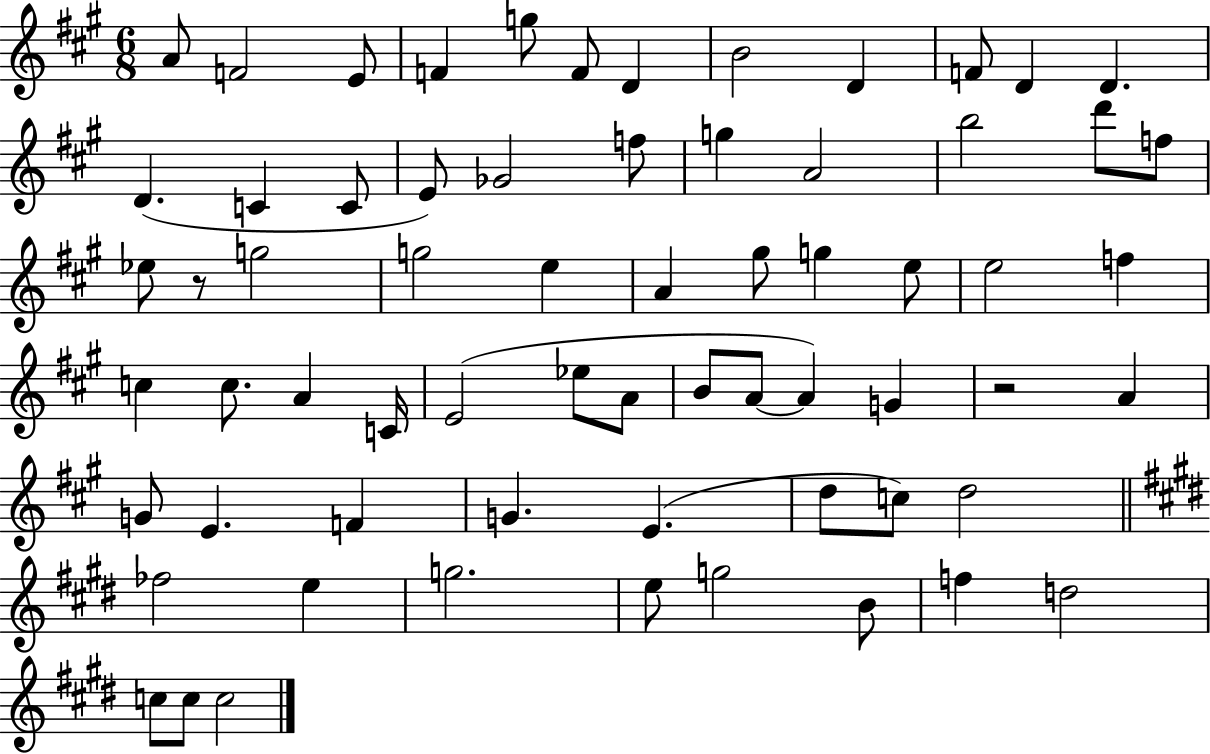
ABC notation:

X:1
T:
M:6/8
L:1/8
K:A
A =F4 E | =F2 =g =F D2 | B4 D2 | =F D2 D3 |
(D3 =C2 =C | E) _G4 =f | =g2 A4 | b4 d' =f |
_e z =g4 | =g4 e2 | A2 g =g2 e | e4 =f2 |
=c2 =c3/2 A2 =C/2 | (E4 _e A | B A- A2) =G2 | z4 A2 |
=G E3 =F2 | =G3 (E3 | d =c) d4 ||
K:E
_f4 e2 | =g6 | e =g4 B | =f2 =d4 |
=c =c =c4 |]